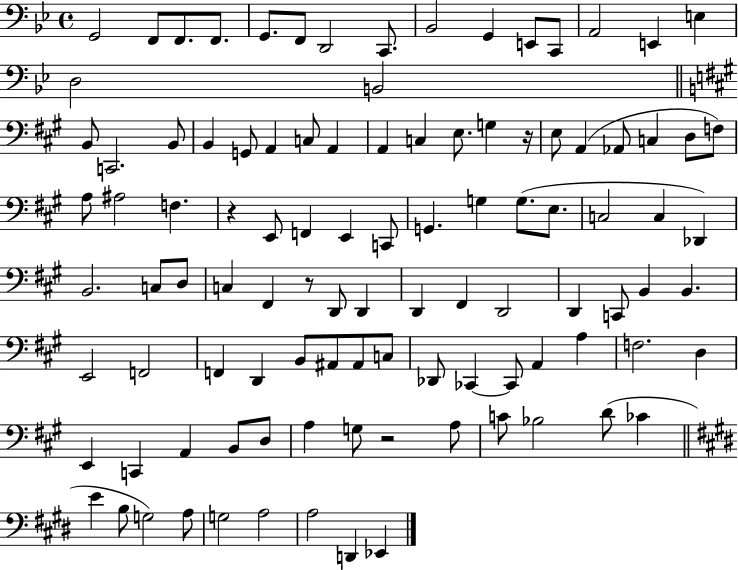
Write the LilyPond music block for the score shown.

{
  \clef bass
  \time 4/4
  \defaultTimeSignature
  \key bes \major
  g,2 f,8 f,8. f,8. | g,8. f,8 d,2 c,8. | bes,2 g,4 e,8 c,8 | a,2 e,4 e4 | \break d2 b,2 | \bar "||" \break \key a \major b,8 c,2. b,8 | b,4 g,8 a,4 c8 a,4 | a,4 c4 e8. g4 r16 | e8 a,4( aes,8 c4 d8 f8) | \break a8 ais2 f4. | r4 e,8 f,4 e,4 c,8 | g,4. g4 g8.( e8. | c2 c4 des,4) | \break b,2. c8 d8 | c4 fis,4 r8 d,8 d,4 | d,4 fis,4 d,2 | d,4 c,8 b,4 b,4. | \break e,2 f,2 | f,4 d,4 b,8 ais,8 ais,8 c8 | des,8 ces,4~ ces,8 a,4 a4 | f2. d4 | \break e,4 c,4 a,4 b,8 d8 | a4 g8 r2 a8 | c'8 bes2 d'8( ces'4 | \bar "||" \break \key e \major e'4 b8 g2) a8 | g2 a2 | a2 d,4 ees,4 | \bar "|."
}